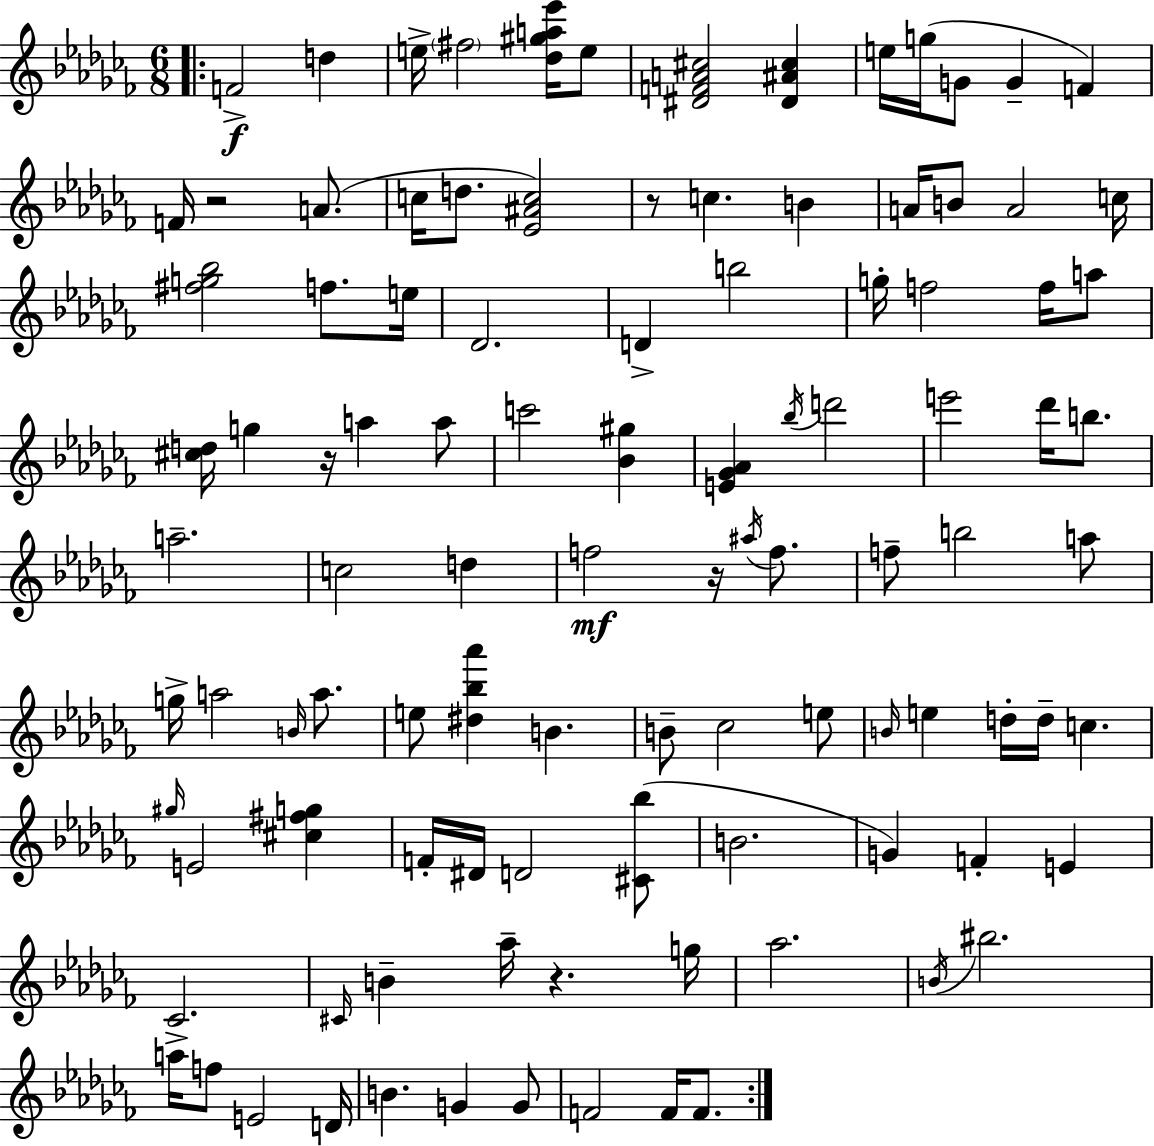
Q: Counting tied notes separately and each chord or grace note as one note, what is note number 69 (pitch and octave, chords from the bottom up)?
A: D5